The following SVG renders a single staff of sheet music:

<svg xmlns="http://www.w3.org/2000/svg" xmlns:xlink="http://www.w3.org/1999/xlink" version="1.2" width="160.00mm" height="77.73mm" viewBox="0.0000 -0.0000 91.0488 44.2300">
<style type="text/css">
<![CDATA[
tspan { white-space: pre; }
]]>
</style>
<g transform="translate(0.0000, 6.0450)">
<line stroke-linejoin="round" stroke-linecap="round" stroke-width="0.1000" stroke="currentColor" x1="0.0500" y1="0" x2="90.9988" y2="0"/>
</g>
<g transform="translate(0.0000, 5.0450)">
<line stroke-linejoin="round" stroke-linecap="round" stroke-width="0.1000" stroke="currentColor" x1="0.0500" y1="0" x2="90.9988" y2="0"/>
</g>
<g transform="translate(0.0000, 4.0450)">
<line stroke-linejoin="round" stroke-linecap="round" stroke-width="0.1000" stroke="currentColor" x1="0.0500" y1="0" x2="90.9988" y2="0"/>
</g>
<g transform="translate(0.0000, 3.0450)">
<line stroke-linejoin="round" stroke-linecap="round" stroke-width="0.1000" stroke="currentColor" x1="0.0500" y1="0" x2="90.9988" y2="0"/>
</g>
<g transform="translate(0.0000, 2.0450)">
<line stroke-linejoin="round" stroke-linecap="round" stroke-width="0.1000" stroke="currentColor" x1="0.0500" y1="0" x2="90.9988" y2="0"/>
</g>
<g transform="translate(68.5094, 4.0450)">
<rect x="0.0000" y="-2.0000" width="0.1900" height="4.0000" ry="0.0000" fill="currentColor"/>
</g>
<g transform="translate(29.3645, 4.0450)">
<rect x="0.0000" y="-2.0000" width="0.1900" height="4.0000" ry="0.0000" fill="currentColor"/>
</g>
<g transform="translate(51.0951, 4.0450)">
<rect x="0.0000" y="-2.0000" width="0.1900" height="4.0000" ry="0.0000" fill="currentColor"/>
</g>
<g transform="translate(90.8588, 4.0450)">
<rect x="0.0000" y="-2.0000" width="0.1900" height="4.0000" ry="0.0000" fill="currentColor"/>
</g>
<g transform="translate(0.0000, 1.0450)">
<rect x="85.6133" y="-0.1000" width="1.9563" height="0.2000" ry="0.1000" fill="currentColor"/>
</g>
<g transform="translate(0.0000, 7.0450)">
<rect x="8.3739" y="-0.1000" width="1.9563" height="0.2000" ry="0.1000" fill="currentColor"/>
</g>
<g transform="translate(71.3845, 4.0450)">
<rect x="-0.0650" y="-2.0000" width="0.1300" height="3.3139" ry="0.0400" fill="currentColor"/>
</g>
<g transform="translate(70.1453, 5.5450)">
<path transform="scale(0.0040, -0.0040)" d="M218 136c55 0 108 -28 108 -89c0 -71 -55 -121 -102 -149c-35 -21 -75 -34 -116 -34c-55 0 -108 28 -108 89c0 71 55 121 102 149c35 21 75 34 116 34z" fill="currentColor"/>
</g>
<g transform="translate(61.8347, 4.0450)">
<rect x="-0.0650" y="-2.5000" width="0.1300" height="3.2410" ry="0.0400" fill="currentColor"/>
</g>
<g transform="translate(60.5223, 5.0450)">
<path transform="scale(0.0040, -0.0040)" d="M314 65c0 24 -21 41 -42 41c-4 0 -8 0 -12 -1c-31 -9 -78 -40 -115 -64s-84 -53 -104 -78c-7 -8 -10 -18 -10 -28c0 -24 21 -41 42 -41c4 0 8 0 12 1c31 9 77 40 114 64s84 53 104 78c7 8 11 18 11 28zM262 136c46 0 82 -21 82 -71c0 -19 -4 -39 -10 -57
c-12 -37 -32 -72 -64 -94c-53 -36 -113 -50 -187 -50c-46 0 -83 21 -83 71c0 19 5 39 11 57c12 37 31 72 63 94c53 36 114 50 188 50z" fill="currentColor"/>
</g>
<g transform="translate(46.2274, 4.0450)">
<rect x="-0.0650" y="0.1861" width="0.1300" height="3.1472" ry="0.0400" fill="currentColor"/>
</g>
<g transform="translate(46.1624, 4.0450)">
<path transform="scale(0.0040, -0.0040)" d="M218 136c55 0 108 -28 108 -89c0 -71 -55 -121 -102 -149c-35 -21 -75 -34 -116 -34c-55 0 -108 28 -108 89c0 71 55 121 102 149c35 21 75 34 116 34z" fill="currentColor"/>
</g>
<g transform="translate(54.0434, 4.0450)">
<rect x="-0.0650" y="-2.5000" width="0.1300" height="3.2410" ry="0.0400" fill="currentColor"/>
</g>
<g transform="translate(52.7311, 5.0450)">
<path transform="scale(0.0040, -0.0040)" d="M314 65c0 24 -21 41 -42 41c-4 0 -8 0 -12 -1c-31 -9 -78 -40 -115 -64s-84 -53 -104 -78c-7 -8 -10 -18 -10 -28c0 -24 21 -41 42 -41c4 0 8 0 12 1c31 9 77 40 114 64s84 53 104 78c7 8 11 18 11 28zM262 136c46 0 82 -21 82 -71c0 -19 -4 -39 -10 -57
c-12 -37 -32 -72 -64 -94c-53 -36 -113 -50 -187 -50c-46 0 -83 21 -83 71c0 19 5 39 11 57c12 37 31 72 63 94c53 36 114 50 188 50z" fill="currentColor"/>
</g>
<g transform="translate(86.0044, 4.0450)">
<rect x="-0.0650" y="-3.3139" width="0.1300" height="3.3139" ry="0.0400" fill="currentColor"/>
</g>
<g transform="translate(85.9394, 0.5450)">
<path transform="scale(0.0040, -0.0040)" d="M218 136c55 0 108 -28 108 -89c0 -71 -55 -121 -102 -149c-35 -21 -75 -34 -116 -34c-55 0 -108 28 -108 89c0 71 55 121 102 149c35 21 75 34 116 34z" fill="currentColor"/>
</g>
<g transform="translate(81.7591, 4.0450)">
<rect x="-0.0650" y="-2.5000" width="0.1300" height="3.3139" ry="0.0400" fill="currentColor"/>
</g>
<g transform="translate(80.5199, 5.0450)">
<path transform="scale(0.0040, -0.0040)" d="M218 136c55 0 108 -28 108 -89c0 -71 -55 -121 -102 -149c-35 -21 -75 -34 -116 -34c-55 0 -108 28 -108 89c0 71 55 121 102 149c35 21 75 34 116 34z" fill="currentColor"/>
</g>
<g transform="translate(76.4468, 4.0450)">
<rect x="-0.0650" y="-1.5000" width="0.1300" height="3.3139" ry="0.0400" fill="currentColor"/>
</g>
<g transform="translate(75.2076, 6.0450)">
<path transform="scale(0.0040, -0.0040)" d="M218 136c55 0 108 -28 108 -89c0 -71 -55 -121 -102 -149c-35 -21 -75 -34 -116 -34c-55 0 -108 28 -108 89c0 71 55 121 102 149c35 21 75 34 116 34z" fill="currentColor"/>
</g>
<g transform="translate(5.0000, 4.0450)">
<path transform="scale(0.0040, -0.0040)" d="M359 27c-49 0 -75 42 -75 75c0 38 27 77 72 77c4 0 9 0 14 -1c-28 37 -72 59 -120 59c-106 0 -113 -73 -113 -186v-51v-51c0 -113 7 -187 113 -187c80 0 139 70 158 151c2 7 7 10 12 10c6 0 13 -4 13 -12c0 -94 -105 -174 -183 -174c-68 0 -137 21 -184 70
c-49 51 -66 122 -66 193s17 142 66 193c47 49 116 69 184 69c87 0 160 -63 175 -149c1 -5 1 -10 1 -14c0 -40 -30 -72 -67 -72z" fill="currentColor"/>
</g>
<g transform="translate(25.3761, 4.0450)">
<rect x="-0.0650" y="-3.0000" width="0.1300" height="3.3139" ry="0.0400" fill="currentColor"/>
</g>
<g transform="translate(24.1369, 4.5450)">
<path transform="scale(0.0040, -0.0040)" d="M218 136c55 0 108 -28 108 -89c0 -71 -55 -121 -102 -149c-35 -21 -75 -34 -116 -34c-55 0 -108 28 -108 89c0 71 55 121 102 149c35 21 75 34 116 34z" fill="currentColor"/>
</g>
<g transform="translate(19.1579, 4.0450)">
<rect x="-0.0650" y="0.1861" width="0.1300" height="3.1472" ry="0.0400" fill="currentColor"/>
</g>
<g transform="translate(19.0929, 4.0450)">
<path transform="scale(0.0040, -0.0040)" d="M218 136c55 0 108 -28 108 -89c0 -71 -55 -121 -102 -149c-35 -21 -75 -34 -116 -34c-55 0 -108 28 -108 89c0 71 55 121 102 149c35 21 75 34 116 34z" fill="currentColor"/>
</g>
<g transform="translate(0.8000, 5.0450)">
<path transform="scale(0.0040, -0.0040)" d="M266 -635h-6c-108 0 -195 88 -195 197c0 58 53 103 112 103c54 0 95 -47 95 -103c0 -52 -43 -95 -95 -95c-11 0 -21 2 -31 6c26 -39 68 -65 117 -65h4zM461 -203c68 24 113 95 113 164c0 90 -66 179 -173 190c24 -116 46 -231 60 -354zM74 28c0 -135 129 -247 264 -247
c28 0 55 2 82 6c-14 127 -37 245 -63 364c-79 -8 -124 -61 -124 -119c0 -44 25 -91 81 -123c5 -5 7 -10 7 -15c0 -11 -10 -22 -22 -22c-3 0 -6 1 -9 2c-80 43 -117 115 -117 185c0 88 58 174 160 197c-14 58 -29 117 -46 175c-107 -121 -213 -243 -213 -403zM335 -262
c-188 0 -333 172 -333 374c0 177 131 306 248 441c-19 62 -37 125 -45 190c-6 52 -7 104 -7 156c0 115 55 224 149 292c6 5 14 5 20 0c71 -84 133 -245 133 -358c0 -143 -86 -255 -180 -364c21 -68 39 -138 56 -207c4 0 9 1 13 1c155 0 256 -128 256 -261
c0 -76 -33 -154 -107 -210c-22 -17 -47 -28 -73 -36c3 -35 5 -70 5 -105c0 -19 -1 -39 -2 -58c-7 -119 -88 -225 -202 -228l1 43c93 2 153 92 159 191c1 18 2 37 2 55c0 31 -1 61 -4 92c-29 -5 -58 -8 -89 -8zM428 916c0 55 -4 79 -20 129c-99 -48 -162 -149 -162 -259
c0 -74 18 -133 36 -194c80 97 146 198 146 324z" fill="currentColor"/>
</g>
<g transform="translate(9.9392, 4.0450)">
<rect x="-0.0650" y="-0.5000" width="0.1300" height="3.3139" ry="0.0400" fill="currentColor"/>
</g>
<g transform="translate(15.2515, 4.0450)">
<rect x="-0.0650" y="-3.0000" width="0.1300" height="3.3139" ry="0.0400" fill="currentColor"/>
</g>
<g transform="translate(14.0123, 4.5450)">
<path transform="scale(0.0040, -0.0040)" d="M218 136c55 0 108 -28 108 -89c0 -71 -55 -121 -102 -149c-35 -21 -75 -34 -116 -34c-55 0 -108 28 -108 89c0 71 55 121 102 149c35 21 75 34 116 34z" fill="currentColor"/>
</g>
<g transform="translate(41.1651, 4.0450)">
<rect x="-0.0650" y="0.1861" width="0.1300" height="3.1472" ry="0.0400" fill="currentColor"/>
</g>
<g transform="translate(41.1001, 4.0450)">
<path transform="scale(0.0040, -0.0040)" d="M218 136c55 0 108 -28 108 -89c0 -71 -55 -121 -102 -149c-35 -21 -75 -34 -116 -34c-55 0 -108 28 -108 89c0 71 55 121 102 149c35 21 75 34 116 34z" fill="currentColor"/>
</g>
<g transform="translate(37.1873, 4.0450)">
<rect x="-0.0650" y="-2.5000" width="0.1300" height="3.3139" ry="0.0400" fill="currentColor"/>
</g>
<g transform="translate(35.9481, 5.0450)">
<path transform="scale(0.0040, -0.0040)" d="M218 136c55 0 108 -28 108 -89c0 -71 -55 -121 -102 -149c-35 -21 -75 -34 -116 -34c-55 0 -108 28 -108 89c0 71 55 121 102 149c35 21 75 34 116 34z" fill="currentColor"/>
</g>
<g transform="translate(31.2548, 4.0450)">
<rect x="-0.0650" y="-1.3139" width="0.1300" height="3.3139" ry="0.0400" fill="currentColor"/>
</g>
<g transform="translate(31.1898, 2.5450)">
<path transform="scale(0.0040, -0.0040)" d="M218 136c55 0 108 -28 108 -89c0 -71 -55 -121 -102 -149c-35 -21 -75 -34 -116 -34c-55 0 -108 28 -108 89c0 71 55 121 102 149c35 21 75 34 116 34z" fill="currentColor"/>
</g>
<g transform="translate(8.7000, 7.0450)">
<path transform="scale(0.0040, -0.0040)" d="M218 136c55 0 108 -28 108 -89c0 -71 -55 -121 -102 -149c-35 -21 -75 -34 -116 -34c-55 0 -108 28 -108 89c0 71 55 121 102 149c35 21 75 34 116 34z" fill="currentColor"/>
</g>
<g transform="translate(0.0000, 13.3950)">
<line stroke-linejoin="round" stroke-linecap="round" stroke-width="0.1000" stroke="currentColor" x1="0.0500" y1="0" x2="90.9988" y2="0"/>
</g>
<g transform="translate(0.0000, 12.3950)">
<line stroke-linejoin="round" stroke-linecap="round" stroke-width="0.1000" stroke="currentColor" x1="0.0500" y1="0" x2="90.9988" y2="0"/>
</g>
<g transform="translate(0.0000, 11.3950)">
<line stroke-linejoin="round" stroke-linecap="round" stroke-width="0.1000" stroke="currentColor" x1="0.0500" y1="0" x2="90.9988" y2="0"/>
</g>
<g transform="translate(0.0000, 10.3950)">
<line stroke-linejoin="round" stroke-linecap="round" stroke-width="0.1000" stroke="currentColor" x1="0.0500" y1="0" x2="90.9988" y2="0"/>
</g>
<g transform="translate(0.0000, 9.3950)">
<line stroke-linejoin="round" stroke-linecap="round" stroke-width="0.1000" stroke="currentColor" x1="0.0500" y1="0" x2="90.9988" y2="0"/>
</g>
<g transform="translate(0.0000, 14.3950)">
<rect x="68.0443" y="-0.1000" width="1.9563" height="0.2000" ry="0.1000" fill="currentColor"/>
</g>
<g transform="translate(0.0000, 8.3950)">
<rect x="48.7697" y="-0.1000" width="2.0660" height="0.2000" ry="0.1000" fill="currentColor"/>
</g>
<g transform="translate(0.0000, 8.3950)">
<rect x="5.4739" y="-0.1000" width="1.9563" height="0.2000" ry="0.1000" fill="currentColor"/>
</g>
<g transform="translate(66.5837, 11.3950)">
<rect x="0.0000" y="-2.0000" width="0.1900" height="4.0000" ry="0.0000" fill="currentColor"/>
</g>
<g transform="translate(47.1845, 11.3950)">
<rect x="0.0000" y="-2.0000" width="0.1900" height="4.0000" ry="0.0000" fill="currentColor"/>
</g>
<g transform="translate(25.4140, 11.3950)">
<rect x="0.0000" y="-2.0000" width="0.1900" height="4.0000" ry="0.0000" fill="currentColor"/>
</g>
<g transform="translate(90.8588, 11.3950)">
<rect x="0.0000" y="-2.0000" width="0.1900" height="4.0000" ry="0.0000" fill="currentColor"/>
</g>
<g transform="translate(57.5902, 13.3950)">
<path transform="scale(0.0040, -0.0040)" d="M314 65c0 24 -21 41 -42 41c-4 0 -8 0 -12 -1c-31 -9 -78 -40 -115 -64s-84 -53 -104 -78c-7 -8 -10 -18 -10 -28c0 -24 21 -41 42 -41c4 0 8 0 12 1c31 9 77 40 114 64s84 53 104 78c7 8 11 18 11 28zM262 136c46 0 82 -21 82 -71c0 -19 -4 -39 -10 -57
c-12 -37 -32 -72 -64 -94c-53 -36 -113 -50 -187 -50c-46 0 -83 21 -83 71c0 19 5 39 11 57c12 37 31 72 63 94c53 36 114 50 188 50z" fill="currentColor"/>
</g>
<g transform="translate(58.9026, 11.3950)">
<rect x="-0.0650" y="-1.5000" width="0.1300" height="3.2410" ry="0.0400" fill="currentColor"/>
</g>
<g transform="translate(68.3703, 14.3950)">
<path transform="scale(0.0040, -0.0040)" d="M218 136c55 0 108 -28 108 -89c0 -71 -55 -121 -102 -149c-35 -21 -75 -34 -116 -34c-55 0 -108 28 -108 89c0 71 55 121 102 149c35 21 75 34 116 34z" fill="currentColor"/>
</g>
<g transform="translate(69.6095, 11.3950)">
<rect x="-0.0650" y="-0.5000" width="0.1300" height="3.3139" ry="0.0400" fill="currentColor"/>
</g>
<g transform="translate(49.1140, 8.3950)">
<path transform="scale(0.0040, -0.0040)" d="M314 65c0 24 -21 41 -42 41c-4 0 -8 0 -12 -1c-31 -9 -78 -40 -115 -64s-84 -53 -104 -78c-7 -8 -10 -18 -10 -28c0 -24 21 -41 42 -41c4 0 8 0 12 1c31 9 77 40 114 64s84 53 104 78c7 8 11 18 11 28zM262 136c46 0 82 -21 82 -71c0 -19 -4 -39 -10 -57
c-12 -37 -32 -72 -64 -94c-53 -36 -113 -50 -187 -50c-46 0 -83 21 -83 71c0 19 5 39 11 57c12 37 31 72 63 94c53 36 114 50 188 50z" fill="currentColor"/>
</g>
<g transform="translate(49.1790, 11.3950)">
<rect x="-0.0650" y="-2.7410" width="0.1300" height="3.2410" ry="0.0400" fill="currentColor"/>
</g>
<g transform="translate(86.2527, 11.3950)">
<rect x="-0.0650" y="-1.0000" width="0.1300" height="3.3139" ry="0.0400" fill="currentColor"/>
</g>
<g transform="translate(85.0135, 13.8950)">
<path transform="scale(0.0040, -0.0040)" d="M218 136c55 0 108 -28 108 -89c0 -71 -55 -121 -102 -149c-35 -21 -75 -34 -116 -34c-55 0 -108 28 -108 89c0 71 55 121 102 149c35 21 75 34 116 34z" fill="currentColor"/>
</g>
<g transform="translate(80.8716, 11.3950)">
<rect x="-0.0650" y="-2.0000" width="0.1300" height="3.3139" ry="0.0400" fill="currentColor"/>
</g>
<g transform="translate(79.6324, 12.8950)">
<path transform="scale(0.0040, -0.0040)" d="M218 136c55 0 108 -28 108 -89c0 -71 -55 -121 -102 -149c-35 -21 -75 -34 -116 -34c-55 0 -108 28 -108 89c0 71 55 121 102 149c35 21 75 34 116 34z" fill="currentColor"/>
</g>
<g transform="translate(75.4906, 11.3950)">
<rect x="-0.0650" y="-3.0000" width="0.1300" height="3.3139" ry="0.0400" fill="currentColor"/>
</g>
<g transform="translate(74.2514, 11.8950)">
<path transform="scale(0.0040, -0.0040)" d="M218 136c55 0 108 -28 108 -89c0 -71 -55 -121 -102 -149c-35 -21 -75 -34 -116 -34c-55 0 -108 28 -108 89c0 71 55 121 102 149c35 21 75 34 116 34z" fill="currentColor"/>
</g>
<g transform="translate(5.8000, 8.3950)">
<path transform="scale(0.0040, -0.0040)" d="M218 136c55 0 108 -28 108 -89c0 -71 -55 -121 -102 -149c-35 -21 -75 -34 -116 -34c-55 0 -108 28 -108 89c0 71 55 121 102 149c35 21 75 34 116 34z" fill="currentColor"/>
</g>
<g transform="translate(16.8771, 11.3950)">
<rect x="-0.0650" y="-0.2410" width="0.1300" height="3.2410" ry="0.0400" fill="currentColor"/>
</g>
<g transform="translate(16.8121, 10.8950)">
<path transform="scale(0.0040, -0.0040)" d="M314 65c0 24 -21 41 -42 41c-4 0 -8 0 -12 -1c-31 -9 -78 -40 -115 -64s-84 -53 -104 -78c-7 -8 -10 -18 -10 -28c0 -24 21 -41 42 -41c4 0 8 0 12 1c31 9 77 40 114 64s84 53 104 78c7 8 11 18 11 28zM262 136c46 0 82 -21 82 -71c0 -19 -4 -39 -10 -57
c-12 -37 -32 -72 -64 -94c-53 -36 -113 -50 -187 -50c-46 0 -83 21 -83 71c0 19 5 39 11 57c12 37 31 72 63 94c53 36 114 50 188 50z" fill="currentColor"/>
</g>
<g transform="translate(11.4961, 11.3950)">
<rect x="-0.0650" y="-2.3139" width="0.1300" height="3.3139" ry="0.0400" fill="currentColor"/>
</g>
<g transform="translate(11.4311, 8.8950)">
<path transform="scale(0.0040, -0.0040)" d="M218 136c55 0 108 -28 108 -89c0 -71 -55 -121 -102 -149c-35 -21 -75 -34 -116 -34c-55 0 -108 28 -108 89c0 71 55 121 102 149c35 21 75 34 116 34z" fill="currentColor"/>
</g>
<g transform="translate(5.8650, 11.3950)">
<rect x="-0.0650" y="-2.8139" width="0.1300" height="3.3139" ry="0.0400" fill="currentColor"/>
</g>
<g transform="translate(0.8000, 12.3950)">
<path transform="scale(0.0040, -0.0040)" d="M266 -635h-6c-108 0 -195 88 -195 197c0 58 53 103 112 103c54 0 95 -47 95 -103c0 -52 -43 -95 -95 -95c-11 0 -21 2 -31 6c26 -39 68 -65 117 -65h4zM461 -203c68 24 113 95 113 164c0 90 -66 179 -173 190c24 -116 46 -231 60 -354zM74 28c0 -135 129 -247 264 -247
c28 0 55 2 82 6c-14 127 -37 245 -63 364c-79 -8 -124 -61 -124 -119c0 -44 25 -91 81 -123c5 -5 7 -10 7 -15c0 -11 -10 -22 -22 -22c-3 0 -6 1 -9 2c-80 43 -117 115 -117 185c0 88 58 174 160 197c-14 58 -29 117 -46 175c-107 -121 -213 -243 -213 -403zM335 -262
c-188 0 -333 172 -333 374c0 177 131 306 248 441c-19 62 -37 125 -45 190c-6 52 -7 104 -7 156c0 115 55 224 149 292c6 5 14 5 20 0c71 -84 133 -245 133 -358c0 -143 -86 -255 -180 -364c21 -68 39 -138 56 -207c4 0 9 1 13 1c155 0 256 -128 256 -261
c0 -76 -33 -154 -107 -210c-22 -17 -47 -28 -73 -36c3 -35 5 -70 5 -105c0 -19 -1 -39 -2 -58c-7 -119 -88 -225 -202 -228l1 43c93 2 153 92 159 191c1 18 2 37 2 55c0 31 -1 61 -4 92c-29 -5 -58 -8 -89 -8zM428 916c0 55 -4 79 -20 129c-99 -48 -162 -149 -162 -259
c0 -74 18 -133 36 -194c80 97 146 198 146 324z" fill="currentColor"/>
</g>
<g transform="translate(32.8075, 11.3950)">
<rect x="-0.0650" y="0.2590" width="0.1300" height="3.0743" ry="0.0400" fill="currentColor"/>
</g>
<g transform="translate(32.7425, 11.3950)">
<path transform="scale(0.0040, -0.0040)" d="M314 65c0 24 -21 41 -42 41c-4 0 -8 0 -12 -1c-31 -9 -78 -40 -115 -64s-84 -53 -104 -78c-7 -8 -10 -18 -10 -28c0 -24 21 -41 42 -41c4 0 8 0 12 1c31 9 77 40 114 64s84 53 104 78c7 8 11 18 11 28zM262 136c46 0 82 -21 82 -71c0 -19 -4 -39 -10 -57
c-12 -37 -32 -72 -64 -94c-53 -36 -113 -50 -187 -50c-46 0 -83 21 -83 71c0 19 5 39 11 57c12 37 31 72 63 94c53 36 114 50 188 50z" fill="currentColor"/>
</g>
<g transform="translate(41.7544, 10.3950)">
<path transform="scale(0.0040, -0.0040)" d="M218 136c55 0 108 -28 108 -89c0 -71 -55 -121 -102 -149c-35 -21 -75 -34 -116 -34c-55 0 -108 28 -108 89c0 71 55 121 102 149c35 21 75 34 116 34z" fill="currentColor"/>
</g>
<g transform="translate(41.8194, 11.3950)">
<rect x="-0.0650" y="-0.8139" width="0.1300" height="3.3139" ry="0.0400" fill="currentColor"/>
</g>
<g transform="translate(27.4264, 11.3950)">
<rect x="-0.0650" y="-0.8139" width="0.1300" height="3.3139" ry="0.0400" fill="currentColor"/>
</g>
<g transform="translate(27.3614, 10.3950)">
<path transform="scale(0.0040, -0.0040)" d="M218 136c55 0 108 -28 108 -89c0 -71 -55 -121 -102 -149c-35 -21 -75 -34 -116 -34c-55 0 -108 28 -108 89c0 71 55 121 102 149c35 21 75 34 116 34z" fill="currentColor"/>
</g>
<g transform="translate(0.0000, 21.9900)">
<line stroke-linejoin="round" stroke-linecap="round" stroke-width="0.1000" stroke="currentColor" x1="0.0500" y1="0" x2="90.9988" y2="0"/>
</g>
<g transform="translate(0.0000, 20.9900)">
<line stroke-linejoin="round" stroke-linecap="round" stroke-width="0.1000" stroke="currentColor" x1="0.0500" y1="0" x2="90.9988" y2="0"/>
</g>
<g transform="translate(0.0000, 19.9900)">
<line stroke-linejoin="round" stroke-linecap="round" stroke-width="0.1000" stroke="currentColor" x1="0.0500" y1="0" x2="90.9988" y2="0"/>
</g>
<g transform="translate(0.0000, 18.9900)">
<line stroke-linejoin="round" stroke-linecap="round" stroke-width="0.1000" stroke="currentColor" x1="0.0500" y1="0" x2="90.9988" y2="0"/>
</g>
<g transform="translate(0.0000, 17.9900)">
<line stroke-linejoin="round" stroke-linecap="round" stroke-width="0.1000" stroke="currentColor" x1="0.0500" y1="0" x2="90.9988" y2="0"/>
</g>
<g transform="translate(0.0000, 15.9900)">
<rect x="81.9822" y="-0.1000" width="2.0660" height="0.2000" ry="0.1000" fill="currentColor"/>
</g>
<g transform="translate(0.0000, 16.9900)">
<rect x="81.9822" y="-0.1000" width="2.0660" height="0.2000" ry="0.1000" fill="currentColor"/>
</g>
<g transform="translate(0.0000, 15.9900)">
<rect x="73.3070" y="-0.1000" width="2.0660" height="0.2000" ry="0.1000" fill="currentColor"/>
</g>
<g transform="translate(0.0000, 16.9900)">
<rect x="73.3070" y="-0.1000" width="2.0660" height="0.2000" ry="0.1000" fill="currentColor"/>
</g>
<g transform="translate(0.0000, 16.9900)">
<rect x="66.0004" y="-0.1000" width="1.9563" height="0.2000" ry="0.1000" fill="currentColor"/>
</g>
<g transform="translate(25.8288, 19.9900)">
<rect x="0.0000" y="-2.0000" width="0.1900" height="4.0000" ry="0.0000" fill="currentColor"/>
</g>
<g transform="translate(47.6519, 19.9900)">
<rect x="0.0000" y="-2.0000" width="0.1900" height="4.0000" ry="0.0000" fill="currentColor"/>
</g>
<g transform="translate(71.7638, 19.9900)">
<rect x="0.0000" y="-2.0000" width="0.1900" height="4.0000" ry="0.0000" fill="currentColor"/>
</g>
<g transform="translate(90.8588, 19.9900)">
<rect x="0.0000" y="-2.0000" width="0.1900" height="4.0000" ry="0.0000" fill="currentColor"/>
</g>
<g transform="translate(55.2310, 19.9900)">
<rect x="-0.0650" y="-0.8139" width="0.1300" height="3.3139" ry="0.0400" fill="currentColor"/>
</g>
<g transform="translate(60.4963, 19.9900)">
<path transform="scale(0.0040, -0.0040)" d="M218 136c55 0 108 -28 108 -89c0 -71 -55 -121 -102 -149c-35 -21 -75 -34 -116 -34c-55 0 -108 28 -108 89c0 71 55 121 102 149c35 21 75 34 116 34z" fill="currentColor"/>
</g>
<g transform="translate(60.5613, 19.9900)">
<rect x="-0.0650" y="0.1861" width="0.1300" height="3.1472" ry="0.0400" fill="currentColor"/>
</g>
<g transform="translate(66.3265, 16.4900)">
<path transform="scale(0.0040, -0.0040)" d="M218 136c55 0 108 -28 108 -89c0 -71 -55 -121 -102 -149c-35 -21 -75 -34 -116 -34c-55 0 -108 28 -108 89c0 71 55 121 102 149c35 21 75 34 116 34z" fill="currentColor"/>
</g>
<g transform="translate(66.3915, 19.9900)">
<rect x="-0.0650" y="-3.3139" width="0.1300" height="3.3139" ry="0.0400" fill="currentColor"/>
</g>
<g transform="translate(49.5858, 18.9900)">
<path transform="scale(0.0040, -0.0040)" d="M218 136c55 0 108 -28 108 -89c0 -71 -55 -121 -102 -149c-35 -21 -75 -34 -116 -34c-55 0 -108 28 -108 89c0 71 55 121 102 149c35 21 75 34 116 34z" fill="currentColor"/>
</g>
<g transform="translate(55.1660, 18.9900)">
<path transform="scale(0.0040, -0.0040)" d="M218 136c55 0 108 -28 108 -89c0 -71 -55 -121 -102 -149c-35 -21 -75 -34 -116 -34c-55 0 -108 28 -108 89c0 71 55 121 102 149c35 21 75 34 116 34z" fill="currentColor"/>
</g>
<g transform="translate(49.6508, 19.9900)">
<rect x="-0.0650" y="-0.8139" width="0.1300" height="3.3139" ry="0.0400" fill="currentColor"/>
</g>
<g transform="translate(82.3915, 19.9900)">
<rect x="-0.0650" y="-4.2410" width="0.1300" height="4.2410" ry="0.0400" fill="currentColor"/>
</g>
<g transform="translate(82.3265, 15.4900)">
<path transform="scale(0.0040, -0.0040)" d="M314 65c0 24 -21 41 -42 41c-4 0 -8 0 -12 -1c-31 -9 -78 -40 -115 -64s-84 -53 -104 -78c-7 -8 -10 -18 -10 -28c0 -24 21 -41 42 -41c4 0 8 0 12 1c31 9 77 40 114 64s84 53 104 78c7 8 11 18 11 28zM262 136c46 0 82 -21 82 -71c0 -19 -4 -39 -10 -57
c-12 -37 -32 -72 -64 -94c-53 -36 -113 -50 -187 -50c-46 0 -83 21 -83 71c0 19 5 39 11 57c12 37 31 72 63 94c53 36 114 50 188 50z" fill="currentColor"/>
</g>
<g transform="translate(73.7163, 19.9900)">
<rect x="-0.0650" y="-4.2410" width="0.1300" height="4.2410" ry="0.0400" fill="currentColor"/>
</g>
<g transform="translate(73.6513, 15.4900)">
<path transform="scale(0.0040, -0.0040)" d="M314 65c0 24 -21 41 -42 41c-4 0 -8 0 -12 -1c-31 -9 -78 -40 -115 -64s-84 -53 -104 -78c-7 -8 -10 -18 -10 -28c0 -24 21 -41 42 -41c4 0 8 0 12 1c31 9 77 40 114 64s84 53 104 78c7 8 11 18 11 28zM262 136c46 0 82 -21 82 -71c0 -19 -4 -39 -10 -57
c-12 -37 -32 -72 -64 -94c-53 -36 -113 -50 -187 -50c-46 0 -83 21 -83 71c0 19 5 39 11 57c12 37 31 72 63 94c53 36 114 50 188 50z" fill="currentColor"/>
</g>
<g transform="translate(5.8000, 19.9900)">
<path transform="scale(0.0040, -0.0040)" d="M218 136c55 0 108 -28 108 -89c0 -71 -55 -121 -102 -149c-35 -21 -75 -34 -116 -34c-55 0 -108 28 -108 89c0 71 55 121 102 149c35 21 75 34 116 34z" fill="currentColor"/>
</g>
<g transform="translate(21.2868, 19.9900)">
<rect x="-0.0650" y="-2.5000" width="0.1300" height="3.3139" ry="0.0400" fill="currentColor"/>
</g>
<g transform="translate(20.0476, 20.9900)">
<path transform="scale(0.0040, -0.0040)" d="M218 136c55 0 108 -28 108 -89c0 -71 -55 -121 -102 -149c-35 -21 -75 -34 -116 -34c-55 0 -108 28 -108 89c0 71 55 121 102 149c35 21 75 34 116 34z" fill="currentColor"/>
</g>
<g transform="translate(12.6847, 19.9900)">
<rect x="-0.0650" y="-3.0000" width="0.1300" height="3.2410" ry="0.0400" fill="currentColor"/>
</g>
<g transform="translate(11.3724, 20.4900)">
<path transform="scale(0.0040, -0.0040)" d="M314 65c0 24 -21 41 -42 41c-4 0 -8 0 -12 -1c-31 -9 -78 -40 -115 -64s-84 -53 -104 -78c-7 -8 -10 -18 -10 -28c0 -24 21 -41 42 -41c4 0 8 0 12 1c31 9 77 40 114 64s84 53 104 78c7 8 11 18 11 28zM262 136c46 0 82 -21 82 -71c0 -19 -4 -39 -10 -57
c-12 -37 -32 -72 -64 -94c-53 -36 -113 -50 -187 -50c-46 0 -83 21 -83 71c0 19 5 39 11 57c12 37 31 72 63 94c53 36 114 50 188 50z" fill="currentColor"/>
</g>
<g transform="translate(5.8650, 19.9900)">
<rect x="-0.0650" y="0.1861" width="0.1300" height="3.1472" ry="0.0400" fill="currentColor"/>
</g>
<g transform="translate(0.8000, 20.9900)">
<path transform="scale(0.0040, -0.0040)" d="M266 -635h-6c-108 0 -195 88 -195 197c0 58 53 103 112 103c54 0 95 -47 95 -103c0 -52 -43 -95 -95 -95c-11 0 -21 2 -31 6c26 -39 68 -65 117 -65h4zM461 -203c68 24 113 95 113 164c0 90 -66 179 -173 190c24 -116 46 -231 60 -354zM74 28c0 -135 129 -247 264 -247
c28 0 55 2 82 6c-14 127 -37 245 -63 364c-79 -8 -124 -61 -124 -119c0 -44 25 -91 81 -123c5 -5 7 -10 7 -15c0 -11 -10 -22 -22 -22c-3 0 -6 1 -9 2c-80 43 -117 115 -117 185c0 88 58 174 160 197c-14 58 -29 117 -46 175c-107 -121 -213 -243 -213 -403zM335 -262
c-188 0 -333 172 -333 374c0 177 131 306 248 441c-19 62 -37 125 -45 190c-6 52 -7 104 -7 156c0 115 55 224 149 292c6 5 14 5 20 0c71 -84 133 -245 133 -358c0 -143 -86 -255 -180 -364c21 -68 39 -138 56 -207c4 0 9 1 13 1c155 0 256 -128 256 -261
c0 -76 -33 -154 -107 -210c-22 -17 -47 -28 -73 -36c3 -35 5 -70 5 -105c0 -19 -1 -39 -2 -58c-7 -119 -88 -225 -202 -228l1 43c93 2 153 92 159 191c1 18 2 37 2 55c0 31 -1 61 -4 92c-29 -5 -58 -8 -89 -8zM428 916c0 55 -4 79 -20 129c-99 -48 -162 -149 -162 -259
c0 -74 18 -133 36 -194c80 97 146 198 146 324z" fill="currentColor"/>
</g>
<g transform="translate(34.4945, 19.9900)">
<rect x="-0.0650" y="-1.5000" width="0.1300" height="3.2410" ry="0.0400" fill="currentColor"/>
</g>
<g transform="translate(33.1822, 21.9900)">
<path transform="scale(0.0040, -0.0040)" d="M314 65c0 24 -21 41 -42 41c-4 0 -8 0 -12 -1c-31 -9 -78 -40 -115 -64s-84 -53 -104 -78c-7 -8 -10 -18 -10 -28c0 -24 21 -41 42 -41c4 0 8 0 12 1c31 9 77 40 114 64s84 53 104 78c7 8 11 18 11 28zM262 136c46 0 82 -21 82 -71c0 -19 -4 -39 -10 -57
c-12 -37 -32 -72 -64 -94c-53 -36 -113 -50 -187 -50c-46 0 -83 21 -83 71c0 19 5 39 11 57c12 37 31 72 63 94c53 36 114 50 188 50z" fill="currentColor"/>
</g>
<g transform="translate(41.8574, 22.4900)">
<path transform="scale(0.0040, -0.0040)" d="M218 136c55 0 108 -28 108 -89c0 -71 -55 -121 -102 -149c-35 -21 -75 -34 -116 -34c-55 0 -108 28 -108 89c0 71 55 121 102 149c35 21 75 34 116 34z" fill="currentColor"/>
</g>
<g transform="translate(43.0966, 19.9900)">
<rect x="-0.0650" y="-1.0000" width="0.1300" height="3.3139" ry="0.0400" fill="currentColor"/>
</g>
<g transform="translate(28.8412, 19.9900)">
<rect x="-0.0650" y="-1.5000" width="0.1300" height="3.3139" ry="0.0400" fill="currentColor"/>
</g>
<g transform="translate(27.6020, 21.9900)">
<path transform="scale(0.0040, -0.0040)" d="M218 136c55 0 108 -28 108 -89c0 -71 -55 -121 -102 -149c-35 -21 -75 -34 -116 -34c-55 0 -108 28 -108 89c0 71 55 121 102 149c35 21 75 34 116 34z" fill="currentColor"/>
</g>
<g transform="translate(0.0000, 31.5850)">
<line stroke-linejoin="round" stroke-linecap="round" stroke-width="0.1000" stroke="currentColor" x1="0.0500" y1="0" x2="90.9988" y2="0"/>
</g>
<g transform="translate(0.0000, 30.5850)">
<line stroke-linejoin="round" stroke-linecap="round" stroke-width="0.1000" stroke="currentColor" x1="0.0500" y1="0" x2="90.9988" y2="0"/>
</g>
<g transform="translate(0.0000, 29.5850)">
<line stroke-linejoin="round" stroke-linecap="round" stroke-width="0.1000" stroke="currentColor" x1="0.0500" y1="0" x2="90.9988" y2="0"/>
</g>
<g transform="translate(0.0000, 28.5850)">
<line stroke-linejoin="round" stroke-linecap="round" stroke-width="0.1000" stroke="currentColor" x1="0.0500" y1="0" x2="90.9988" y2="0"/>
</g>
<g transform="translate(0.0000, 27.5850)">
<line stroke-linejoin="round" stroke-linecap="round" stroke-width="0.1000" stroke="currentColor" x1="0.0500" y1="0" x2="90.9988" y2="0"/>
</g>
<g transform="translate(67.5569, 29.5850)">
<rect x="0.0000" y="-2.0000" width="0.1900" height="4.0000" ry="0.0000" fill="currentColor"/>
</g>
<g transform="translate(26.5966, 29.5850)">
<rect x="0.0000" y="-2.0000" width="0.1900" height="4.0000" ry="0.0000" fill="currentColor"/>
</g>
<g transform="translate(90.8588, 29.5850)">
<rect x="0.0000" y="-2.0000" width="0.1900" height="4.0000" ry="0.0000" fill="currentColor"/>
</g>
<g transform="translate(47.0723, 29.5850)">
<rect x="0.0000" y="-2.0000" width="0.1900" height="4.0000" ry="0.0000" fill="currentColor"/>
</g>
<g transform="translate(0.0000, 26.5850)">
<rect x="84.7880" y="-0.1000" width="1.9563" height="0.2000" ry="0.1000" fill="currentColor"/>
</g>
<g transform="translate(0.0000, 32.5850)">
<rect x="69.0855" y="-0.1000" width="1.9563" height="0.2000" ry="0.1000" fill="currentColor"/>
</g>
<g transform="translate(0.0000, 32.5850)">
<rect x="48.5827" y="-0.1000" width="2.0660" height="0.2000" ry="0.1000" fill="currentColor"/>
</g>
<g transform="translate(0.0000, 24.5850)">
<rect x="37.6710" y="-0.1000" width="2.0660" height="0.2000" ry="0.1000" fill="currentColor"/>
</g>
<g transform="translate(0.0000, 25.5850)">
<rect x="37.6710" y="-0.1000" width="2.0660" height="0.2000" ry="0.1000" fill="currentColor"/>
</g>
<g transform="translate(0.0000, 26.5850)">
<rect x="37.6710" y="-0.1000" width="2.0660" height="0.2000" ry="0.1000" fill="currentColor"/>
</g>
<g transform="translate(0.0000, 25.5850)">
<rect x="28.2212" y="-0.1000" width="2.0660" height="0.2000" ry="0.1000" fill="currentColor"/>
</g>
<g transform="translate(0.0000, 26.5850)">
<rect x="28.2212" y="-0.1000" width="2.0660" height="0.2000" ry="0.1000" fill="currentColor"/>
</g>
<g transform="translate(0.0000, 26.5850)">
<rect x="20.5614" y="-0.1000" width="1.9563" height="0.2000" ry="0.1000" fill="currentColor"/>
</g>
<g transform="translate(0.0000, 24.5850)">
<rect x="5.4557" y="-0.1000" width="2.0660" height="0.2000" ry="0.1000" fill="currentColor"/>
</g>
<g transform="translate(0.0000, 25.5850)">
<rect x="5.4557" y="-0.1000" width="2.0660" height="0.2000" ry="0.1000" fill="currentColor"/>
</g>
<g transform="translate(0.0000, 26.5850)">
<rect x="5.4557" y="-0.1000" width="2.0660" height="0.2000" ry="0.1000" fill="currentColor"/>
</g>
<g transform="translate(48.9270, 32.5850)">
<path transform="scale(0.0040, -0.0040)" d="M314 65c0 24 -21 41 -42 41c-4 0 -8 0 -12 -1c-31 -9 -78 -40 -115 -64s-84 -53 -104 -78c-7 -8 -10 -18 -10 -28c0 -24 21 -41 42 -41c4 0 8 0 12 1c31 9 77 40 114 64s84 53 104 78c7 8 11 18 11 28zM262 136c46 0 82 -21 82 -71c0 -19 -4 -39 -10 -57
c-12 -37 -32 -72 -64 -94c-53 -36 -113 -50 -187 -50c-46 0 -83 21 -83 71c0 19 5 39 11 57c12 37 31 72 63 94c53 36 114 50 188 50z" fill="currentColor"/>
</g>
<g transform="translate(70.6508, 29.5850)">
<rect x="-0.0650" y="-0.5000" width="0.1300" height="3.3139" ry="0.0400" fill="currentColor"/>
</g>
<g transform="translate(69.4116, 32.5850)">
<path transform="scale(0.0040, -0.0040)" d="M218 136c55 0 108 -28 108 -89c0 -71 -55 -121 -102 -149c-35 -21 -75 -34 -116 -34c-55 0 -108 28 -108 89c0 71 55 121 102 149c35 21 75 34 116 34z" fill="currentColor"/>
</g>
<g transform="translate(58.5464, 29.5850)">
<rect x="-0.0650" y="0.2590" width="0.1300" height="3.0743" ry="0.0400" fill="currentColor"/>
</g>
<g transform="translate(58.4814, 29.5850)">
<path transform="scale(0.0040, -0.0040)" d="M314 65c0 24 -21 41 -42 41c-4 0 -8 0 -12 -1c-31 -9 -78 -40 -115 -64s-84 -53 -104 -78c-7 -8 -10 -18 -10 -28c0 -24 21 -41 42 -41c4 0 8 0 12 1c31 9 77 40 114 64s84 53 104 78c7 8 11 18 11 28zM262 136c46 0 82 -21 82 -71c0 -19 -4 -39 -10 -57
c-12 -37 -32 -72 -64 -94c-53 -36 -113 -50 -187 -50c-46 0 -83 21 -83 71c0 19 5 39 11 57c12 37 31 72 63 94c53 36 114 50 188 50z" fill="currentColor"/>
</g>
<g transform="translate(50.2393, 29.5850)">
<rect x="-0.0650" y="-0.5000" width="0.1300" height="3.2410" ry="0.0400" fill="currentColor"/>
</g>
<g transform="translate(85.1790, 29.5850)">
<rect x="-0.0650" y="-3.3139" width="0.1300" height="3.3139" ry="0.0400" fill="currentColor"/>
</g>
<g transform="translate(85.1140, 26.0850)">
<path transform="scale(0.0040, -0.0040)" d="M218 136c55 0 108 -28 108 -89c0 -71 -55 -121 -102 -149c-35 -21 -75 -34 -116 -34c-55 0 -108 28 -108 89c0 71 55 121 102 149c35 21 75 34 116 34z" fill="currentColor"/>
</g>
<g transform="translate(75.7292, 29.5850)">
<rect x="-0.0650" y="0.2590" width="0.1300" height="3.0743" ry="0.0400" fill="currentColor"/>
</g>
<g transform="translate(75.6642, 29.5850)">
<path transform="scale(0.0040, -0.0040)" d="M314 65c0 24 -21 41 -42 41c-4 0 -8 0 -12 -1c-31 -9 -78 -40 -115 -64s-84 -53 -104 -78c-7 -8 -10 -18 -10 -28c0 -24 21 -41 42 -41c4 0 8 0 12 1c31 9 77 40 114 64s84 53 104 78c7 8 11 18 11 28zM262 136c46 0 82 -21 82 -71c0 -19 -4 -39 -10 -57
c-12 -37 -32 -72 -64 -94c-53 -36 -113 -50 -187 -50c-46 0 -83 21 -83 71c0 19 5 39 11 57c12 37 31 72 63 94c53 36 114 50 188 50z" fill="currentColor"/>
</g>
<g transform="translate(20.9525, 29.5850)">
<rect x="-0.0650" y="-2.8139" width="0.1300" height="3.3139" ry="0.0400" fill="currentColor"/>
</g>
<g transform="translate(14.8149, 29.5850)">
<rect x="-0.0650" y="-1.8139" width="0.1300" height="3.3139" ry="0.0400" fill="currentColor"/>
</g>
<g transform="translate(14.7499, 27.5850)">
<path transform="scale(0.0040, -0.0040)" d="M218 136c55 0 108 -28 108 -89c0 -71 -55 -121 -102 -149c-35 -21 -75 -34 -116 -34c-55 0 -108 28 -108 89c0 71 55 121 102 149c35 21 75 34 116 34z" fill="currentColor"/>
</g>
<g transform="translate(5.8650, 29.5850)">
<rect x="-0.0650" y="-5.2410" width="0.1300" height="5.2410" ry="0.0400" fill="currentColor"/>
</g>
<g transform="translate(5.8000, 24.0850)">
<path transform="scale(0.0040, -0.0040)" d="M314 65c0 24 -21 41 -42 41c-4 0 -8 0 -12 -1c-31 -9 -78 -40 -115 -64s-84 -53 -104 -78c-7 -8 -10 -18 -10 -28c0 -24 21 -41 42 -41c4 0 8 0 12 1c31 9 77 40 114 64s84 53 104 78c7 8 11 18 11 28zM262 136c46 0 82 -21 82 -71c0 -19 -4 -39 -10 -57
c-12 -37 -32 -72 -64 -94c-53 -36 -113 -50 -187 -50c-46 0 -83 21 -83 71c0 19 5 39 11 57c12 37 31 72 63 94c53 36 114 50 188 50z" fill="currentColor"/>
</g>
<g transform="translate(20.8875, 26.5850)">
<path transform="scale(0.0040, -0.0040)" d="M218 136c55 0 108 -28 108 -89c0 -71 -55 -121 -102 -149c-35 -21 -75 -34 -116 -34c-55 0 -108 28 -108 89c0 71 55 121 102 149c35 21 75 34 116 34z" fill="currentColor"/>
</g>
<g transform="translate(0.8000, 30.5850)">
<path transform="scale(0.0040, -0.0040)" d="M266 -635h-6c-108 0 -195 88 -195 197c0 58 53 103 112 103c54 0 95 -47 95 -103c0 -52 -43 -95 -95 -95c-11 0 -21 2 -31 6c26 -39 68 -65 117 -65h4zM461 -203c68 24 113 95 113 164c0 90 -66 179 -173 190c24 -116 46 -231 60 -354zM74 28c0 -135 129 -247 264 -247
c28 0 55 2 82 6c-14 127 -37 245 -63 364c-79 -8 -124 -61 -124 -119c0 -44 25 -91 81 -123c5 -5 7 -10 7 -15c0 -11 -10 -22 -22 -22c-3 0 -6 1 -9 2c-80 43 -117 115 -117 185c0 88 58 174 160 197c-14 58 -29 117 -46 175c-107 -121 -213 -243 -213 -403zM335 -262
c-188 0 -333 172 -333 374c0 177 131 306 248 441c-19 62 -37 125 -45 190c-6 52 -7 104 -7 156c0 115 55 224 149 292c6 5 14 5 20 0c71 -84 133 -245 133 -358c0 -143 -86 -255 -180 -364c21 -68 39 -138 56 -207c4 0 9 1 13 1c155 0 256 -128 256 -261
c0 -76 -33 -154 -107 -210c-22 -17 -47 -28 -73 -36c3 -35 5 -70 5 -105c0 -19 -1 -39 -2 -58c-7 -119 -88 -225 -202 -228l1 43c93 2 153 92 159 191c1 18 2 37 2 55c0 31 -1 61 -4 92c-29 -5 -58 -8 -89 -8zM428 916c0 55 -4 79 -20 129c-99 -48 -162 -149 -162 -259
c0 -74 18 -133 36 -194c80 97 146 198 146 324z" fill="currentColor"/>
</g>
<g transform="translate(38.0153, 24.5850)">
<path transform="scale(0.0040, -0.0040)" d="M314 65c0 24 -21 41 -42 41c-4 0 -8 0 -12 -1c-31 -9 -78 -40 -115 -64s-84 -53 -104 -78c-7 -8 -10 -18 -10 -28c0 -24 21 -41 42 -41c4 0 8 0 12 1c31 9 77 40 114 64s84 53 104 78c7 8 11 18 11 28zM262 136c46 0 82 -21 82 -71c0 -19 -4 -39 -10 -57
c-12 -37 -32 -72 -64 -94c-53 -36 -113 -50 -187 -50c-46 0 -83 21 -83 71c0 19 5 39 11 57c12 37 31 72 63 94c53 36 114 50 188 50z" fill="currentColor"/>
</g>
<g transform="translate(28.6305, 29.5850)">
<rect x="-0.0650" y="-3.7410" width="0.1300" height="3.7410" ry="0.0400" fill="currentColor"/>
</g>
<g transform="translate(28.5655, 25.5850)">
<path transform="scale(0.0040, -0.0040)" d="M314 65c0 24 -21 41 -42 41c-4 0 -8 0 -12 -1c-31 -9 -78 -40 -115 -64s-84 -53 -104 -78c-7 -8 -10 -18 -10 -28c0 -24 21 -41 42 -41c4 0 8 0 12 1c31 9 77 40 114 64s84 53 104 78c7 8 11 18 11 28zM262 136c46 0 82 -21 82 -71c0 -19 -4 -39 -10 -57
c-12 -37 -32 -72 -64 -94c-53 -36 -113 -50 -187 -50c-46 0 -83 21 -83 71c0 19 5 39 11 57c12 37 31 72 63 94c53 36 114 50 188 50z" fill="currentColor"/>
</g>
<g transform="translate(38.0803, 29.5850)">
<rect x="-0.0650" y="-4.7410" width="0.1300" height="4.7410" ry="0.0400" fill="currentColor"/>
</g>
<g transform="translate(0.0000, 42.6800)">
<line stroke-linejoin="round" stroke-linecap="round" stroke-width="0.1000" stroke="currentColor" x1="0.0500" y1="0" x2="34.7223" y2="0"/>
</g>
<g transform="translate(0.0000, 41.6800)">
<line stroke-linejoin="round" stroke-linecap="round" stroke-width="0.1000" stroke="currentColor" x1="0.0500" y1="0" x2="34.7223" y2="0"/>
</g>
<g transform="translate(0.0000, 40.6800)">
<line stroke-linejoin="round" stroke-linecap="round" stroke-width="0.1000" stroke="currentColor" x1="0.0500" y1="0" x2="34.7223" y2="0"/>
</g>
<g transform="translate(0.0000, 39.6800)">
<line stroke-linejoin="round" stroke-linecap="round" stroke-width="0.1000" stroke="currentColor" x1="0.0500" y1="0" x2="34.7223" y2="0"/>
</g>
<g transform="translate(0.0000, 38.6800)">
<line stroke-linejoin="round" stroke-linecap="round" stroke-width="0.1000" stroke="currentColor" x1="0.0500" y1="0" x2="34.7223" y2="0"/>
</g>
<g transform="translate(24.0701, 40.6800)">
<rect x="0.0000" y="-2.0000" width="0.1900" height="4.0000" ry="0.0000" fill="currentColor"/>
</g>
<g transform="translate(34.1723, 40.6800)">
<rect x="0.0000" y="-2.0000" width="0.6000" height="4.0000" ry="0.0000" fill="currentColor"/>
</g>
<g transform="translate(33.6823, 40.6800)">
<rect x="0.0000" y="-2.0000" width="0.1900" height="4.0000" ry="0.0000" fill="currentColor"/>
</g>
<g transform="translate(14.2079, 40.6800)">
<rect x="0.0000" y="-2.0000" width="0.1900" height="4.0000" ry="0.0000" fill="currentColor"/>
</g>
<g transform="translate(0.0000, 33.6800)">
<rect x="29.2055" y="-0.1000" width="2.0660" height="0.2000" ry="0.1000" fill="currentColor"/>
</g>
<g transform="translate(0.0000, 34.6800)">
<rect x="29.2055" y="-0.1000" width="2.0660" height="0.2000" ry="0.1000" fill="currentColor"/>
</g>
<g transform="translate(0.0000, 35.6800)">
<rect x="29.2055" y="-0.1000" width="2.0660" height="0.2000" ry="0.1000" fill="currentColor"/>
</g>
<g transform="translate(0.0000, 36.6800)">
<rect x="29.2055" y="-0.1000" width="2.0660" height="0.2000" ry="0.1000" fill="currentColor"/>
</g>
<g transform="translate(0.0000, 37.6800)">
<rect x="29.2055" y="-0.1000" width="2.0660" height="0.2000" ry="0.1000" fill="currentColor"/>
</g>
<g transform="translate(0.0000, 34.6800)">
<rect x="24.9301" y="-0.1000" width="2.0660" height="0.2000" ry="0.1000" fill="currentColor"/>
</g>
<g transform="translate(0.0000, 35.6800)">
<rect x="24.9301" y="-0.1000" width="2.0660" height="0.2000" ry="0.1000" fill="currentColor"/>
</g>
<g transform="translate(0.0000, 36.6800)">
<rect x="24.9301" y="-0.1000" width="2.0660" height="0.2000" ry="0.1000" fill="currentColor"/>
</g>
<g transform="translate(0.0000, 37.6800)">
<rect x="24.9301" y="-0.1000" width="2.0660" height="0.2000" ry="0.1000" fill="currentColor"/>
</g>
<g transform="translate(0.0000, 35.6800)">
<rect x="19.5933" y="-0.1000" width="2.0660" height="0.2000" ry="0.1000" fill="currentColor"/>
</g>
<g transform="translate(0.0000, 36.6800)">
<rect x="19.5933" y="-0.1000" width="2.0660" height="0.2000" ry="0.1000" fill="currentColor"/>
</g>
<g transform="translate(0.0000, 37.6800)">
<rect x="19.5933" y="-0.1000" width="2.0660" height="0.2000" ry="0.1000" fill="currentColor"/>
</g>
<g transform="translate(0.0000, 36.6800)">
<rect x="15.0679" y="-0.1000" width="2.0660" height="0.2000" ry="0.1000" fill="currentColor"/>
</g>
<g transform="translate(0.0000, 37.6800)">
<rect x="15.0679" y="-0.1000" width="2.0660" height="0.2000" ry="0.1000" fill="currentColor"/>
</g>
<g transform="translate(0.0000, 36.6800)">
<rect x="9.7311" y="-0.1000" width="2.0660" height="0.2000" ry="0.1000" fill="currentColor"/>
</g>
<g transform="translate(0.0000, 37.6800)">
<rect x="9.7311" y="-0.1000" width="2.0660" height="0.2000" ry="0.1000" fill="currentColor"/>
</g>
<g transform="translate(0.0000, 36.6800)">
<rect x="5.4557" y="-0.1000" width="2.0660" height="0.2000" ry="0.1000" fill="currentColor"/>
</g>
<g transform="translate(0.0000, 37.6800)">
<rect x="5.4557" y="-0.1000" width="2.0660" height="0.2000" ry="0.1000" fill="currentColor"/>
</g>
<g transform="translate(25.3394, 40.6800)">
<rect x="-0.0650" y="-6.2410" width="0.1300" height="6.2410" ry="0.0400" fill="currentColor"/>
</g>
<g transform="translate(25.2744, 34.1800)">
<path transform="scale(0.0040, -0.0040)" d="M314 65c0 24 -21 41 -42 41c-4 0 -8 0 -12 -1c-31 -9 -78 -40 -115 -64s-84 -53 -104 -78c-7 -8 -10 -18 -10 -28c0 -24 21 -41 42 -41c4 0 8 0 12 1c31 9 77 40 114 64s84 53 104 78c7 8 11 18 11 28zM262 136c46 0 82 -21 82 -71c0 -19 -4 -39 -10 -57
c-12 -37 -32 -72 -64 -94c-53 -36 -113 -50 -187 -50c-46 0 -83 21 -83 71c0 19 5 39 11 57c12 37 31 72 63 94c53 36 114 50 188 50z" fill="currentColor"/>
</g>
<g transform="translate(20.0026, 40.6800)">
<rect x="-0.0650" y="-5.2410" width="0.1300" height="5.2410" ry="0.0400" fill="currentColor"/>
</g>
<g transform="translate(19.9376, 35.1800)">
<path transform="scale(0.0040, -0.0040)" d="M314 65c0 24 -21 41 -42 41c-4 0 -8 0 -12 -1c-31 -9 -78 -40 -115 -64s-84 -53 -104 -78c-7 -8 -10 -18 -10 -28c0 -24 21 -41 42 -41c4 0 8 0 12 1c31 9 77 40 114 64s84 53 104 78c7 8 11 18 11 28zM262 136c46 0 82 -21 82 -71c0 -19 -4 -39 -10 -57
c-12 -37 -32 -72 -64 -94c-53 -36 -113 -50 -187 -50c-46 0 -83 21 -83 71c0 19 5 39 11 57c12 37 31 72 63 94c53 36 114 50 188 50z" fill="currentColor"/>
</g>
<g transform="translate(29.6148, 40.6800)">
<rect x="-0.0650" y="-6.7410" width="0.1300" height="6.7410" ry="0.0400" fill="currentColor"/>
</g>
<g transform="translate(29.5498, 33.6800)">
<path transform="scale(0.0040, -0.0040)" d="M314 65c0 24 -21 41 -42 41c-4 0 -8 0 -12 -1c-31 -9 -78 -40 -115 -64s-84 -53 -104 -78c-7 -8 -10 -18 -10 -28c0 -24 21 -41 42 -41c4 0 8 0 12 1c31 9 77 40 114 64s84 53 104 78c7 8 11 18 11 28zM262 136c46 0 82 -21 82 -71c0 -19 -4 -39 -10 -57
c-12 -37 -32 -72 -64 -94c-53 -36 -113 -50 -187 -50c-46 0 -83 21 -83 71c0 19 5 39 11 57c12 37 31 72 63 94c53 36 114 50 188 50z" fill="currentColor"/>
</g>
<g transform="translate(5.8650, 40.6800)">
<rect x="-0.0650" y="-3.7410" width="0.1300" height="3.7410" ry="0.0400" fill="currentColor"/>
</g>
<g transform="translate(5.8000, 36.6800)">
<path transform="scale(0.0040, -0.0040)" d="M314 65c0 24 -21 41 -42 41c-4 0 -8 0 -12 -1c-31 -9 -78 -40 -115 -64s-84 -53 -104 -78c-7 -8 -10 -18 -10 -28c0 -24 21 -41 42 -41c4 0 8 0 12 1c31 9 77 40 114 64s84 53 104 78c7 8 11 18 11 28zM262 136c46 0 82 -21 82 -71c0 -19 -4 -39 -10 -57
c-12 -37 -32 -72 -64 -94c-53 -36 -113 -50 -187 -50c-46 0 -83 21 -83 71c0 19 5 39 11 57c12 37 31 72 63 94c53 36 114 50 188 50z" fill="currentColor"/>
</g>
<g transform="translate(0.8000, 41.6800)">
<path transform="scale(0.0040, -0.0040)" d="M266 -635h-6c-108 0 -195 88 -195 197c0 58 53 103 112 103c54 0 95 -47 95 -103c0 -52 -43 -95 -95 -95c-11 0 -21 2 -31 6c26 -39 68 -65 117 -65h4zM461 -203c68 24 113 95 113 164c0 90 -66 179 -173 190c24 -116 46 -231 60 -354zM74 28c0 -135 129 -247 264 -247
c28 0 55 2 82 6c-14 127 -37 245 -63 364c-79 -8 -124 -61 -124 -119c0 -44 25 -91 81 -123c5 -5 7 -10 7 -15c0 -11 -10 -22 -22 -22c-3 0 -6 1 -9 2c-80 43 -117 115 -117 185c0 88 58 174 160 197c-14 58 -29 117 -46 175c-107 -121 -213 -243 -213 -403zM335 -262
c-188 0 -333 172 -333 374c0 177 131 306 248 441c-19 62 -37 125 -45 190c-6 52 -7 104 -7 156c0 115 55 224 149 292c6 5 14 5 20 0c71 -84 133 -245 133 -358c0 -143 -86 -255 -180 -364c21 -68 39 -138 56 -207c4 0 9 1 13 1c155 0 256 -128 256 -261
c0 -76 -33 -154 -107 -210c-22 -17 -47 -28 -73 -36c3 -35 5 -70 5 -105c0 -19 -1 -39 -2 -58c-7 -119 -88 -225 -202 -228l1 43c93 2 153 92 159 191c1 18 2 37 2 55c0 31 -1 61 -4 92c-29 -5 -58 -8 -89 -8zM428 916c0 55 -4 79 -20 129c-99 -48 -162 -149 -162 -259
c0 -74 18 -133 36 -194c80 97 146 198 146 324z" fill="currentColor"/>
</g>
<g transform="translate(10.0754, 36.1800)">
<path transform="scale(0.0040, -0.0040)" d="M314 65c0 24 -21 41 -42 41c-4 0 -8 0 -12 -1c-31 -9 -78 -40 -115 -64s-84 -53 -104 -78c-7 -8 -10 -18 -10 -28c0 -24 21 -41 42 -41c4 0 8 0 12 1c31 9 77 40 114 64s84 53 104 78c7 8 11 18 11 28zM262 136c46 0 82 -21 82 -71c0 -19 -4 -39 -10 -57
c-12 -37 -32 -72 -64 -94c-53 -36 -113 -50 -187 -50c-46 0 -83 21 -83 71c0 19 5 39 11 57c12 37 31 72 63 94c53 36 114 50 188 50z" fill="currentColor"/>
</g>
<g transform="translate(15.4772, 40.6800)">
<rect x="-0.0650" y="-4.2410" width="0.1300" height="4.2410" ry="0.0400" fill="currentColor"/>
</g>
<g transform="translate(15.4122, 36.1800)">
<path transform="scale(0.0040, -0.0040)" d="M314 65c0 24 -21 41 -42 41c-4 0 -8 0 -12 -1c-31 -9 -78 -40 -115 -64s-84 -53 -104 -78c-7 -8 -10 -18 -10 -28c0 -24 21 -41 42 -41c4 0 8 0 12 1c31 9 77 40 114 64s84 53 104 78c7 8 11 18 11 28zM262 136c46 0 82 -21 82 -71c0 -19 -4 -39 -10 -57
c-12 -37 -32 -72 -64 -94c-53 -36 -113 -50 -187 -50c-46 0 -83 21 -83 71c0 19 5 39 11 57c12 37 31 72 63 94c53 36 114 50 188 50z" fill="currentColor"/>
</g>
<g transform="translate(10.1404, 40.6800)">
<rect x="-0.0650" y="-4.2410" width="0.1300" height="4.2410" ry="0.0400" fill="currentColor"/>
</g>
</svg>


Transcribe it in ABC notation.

X:1
T:
M:C
L:1/8
K:C
C2 A2 B2 A2 | e2 G2 B2 B2 | G4 G4 | F2 E2 G2 b2 |
a2 g2 c4 | d2 B4 d2 | a4 E4 | C2 A2 F2 D2 |
B2 A4 G2 | E2 E4 D2 | d2 d2 B2 b2 | d'4 d'4 |
f'4 f2 a2 | c'4 e'4 | C4 B4 | C2 B4 b2 |
c'4 d'4 | d'4 f'4 | a'4 b'4 |]